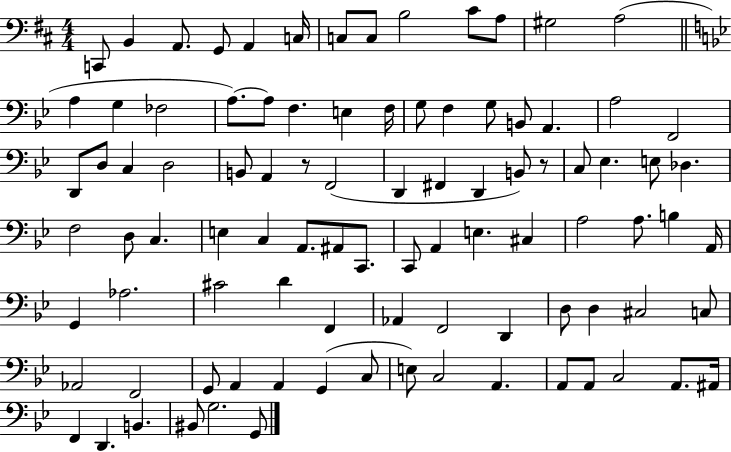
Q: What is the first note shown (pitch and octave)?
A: C2